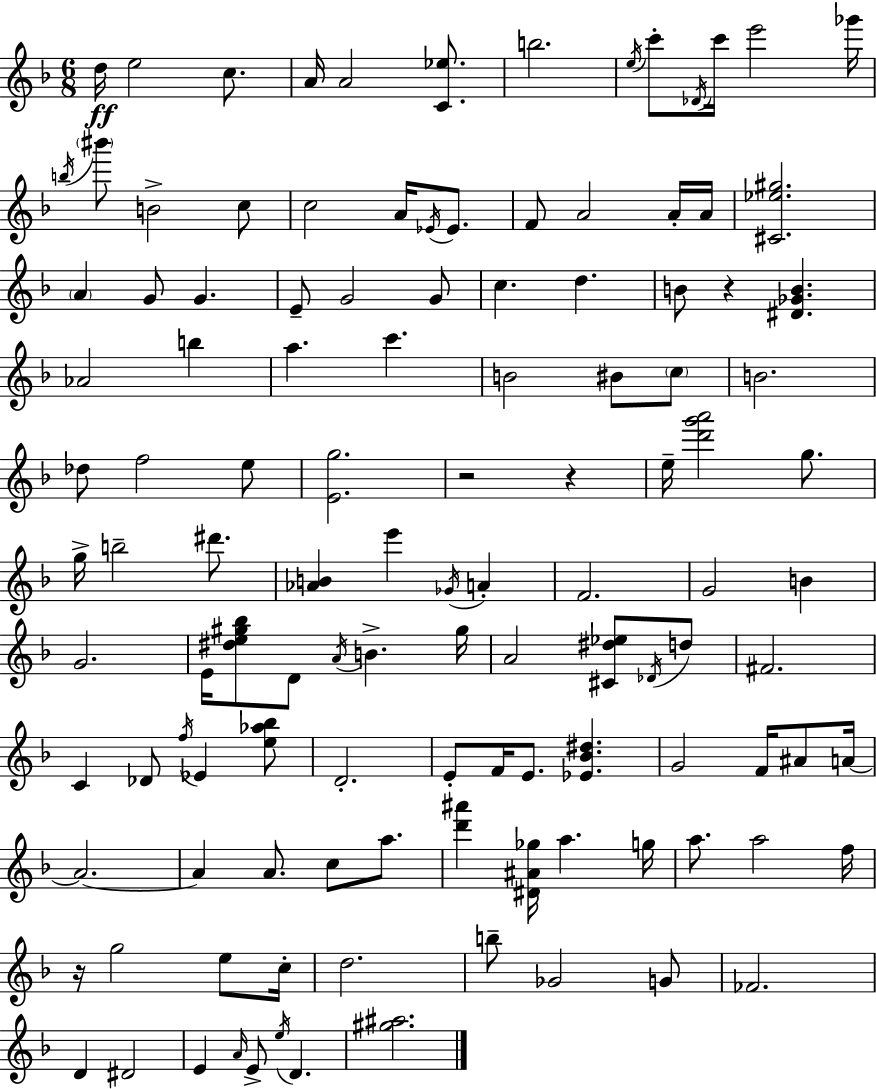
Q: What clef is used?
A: treble